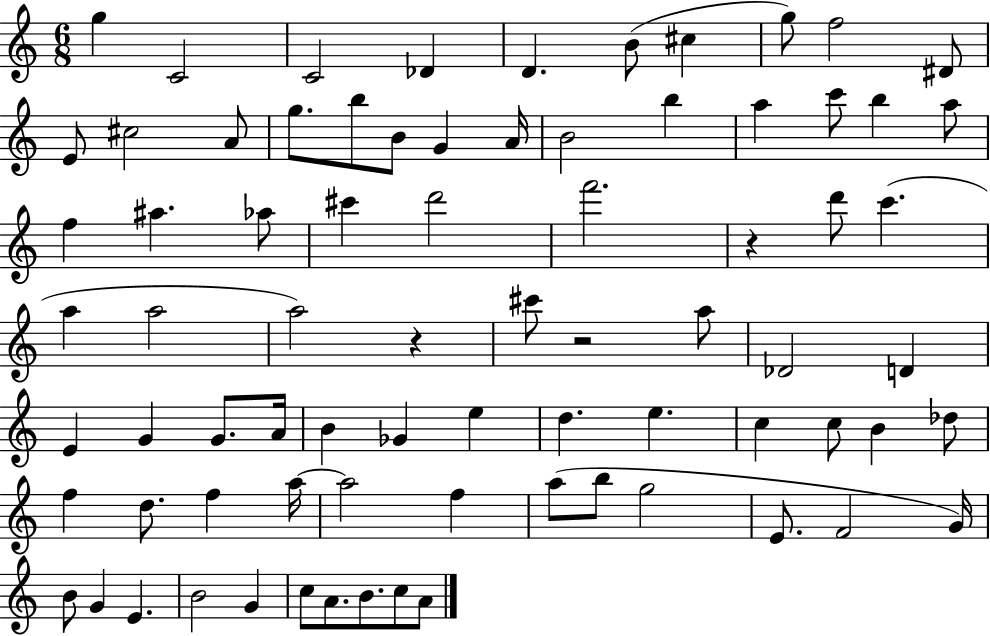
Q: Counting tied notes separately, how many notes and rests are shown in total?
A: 77